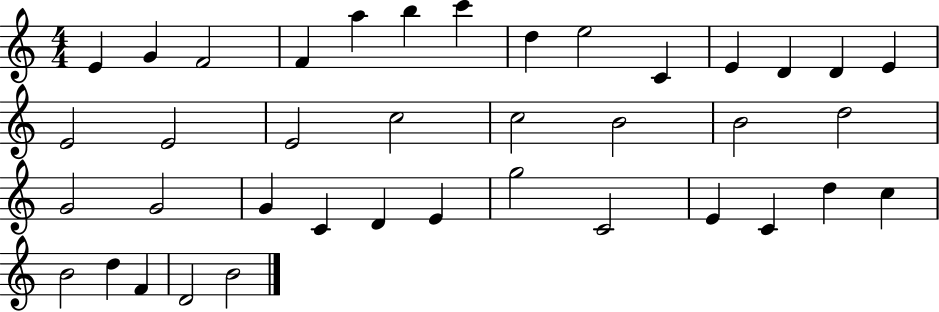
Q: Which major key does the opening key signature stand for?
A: C major